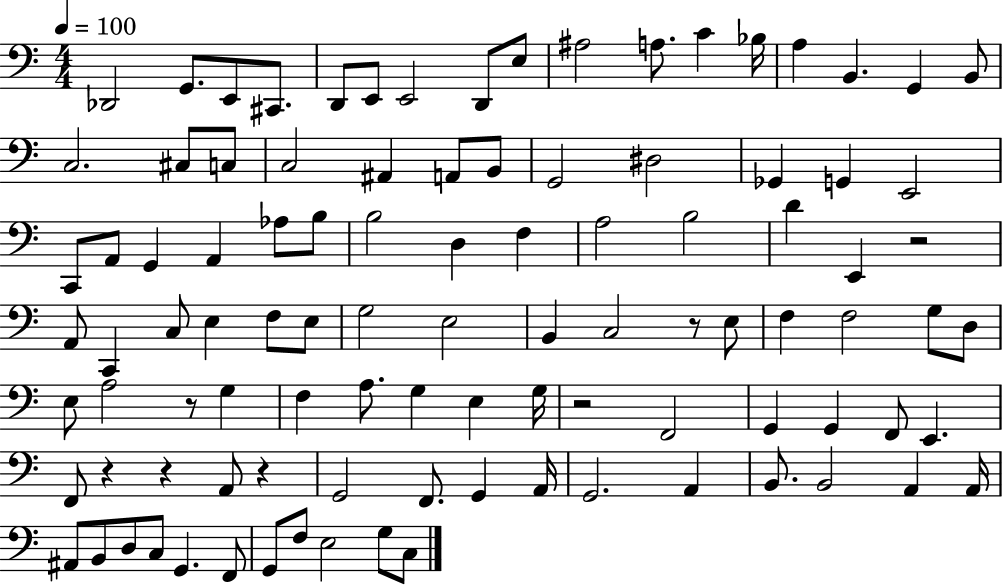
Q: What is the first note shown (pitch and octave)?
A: Db2